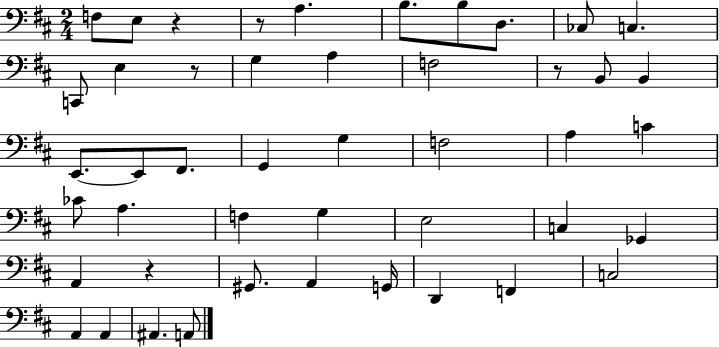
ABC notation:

X:1
T:
M:2/4
L:1/8
K:D clef=bass
=F, E, z2 | z A,3 | B,3/2 B, D,3/2 | _C, =C,3 |
=C,, E,2 z | G,2 A,2 | =F,4 | z B,, B,,2 |
E,,3/2- E,, F,,3/2 | G,,2 G,2 | =F,4 | A,2 =C2 |
_C A,3 | =F,2 G,2 | E,4 | =C,2 _G,,2 |
A,,2 z2 | ^G,,3/2 A,,2 =G,,/2 | D,,2 =F,,2 | =C,4 |
A,,2 A,,2 | ^A,,3 =A,, |]